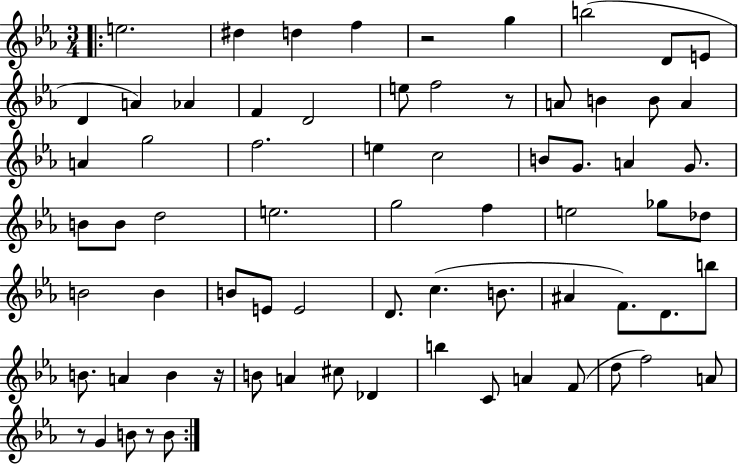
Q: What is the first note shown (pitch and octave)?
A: E5